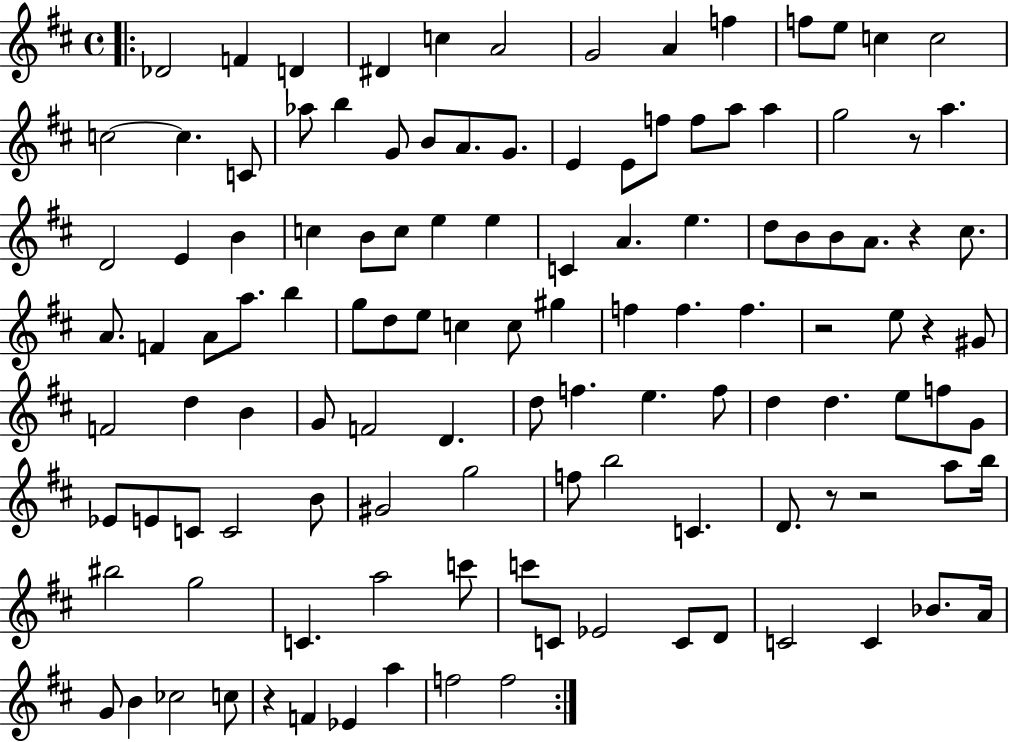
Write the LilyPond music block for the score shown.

{
  \clef treble
  \time 4/4
  \defaultTimeSignature
  \key d \major
  \repeat volta 2 { \bar ".|:" des'2 f'4 d'4 | dis'4 c''4 a'2 | g'2 a'4 f''4 | f''8 e''8 c''4 c''2 | \break c''2~ c''4. c'8 | aes''8 b''4 g'8 b'8 a'8. g'8. | e'4 e'8 f''8 f''8 a''8 a''4 | g''2 r8 a''4. | \break d'2 e'4 b'4 | c''4 b'8 c''8 e''4 e''4 | c'4 a'4. e''4. | d''8 b'8 b'8 a'8. r4 cis''8. | \break a'8. f'4 a'8 a''8. b''4 | g''8 d''8 e''8 c''4 c''8 gis''4 | f''4 f''4. f''4. | r2 e''8 r4 gis'8 | \break f'2 d''4 b'4 | g'8 f'2 d'4. | d''8 f''4. e''4. f''8 | d''4 d''4. e''8 f''8 g'8 | \break ees'8 e'8 c'8 c'2 b'8 | gis'2 g''2 | f''8 b''2 c'4. | d'8. r8 r2 a''8 b''16 | \break bis''2 g''2 | c'4. a''2 c'''8 | c'''8 c'8 ees'2 c'8 d'8 | c'2 c'4 bes'8. a'16 | \break g'8 b'4 ces''2 c''8 | r4 f'4 ees'4 a''4 | f''2 f''2 | }
}